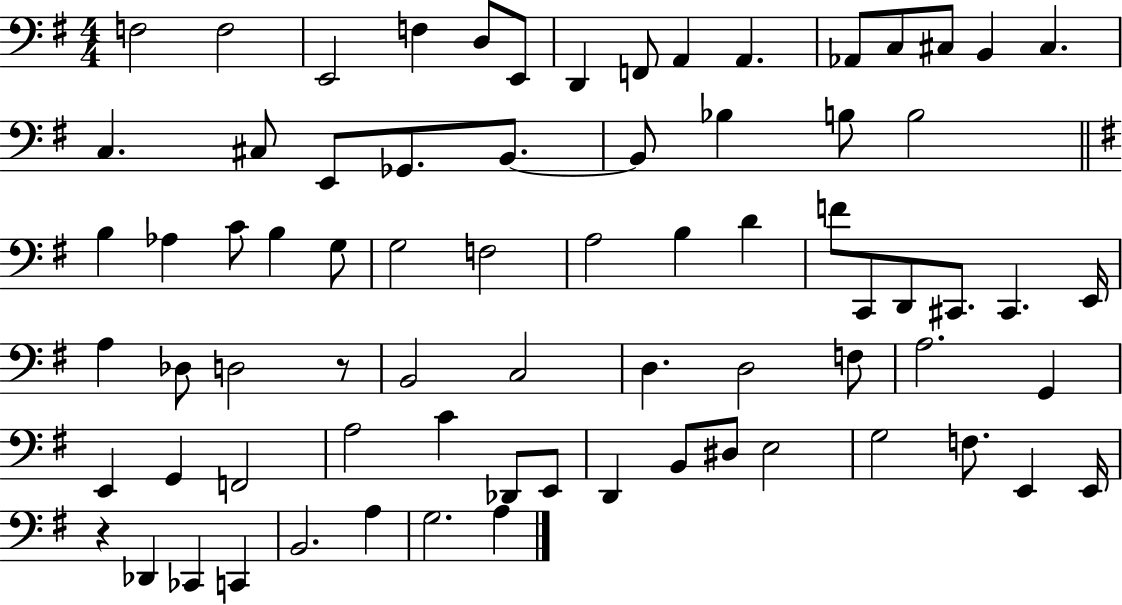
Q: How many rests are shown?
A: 2